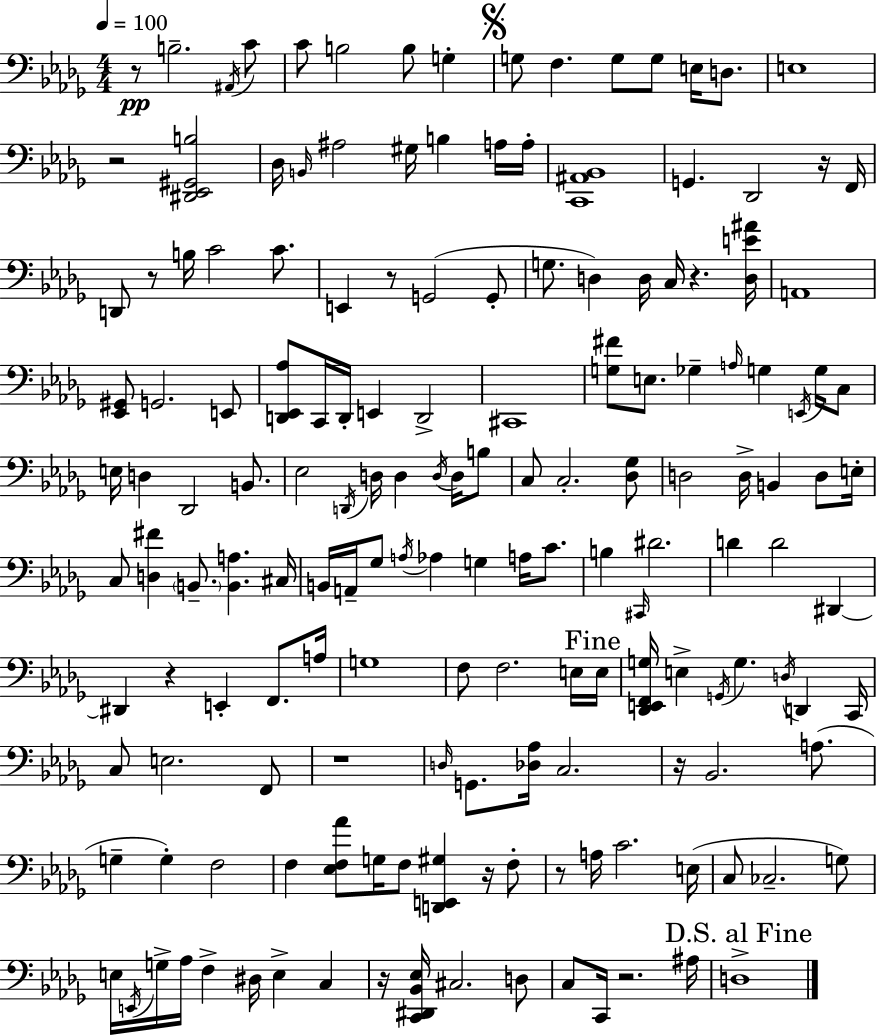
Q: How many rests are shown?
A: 13